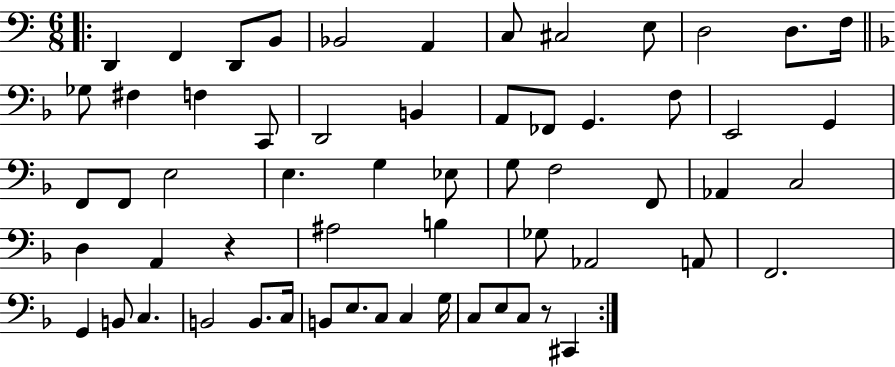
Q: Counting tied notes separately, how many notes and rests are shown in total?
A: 60